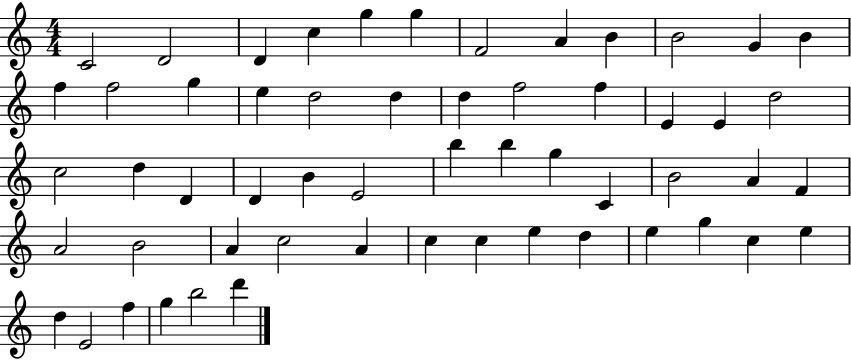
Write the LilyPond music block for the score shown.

{
  \clef treble
  \numericTimeSignature
  \time 4/4
  \key c \major
  c'2 d'2 | d'4 c''4 g''4 g''4 | f'2 a'4 b'4 | b'2 g'4 b'4 | \break f''4 f''2 g''4 | e''4 d''2 d''4 | d''4 f''2 f''4 | e'4 e'4 d''2 | \break c''2 d''4 d'4 | d'4 b'4 e'2 | b''4 b''4 g''4 c'4 | b'2 a'4 f'4 | \break a'2 b'2 | a'4 c''2 a'4 | c''4 c''4 e''4 d''4 | e''4 g''4 c''4 e''4 | \break d''4 e'2 f''4 | g''4 b''2 d'''4 | \bar "|."
}